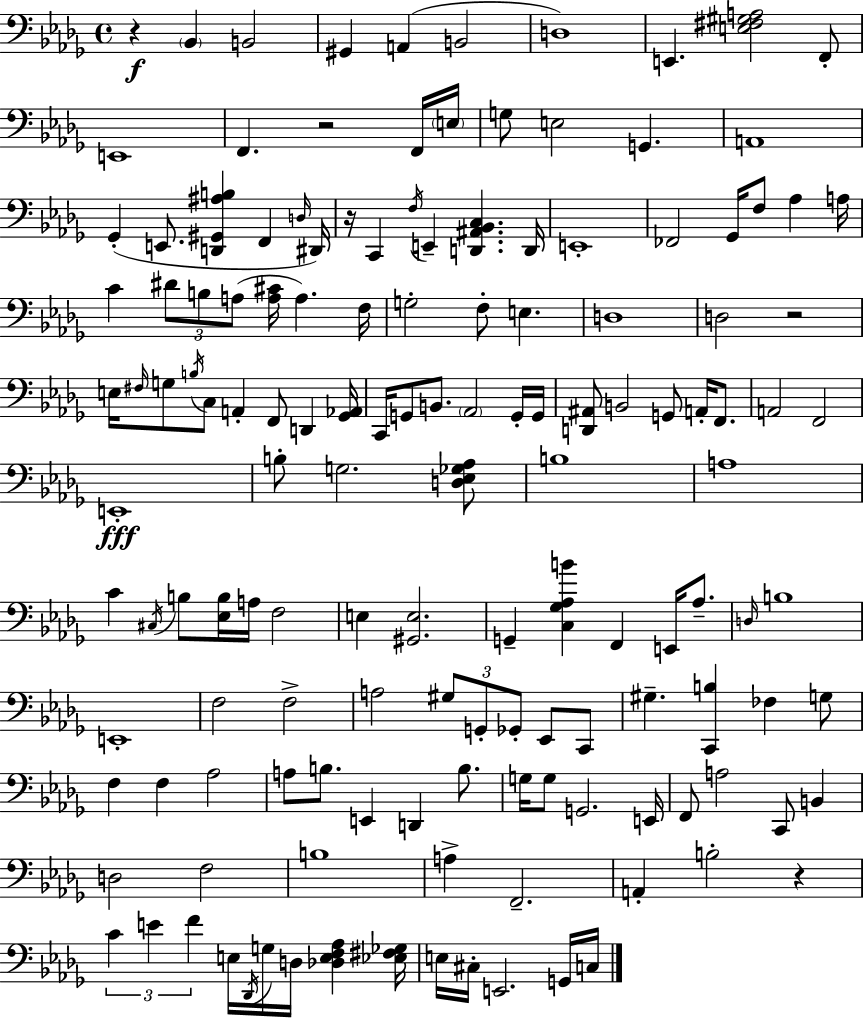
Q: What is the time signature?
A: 4/4